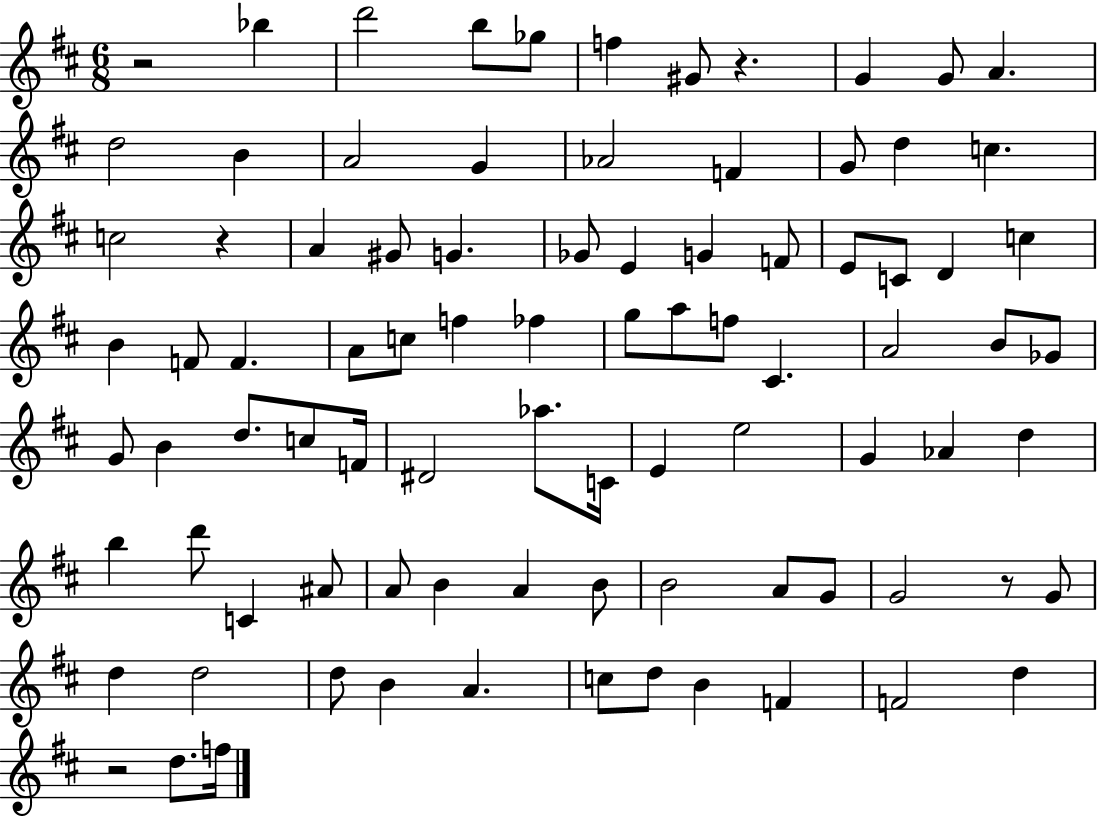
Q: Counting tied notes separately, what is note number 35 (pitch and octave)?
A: C5